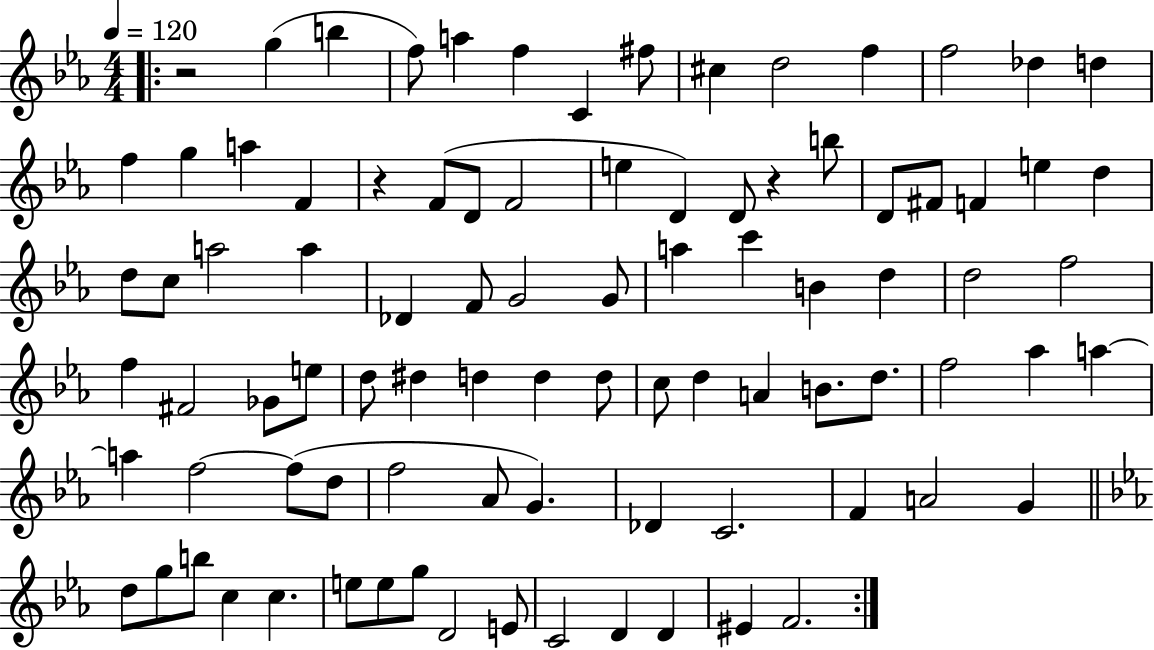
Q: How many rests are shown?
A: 3